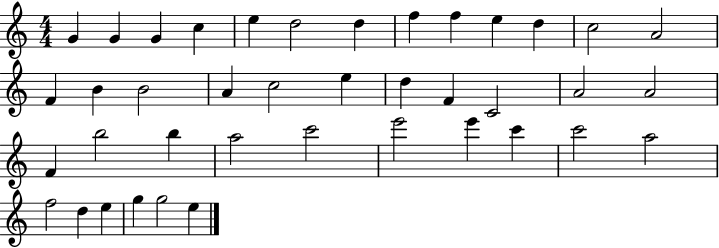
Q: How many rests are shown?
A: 0